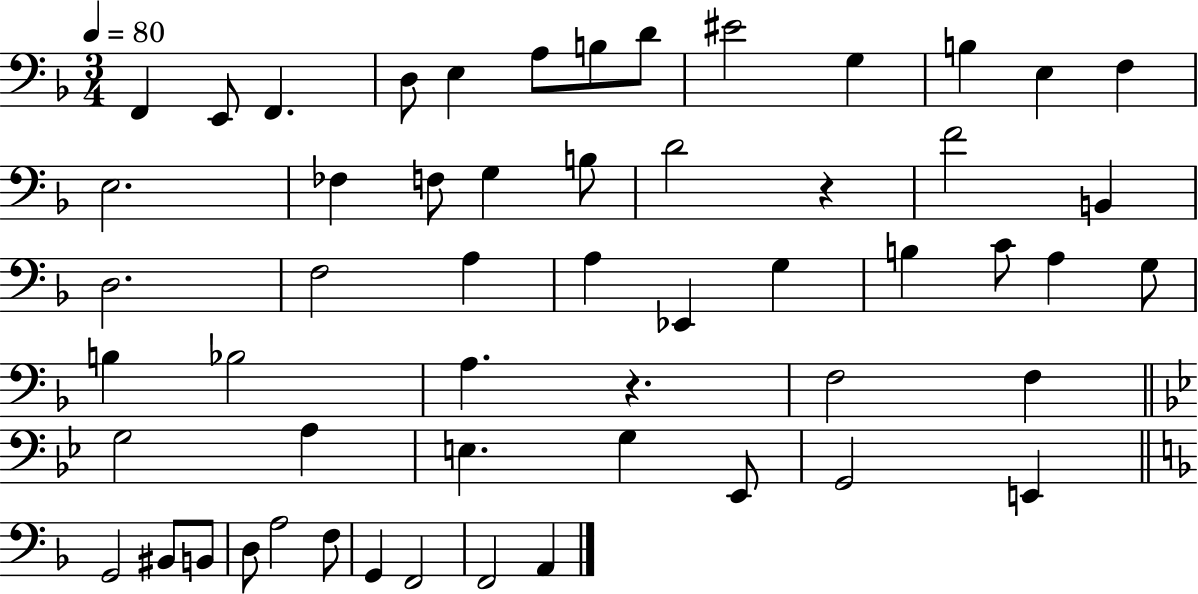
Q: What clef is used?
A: bass